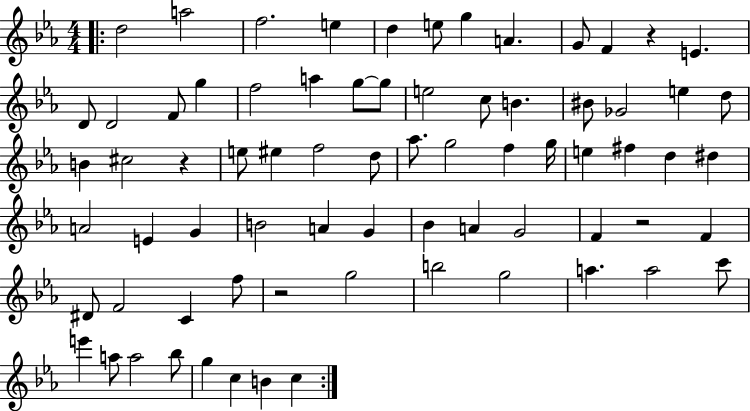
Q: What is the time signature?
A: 4/4